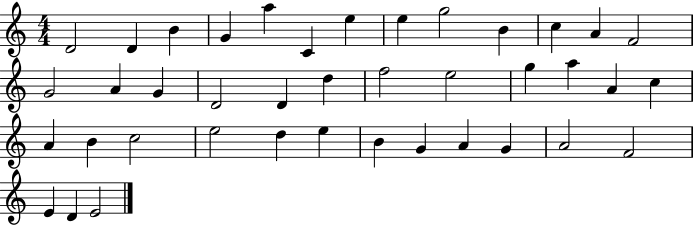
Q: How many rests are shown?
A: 0